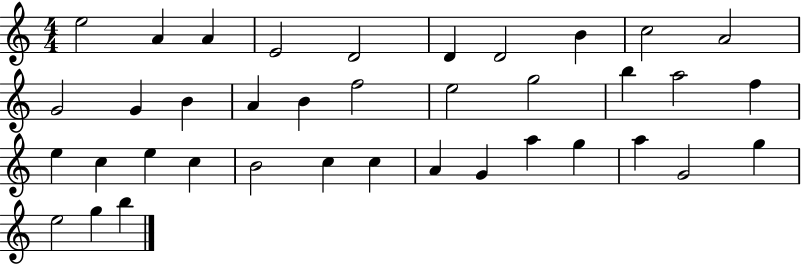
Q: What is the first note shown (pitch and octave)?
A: E5